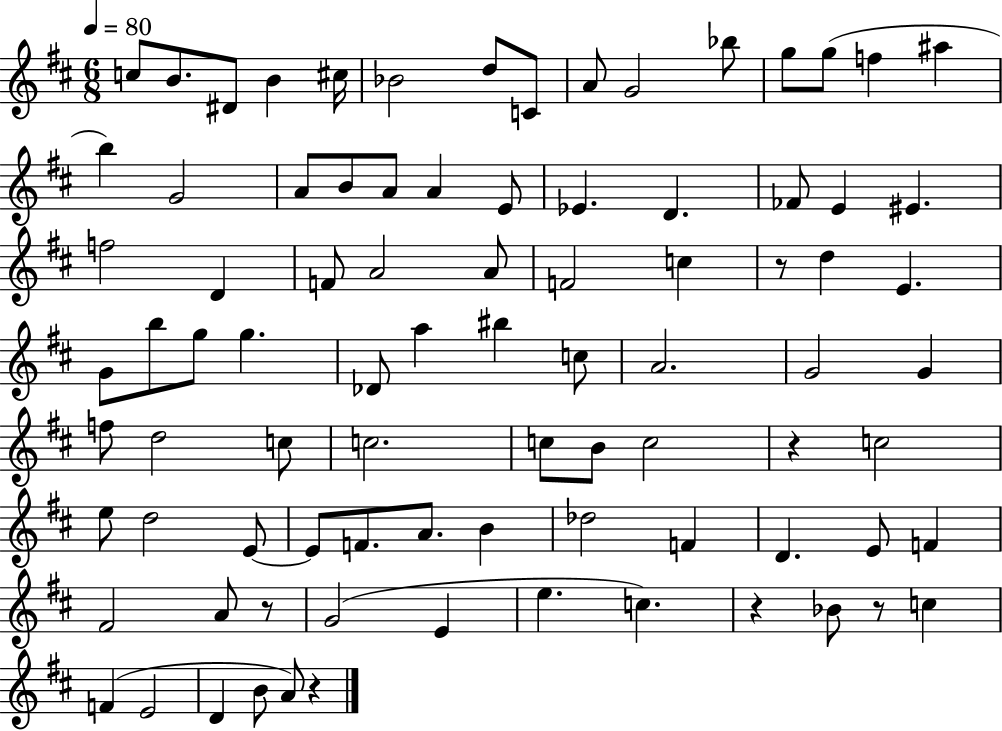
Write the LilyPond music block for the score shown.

{
  \clef treble
  \numericTimeSignature
  \time 6/8
  \key d \major
  \tempo 4 = 80
  c''8 b'8. dis'8 b'4 cis''16 | bes'2 d''8 c'8 | a'8 g'2 bes''8 | g''8 g''8( f''4 ais''4 | \break b''4) g'2 | a'8 b'8 a'8 a'4 e'8 | ees'4. d'4. | fes'8 e'4 eis'4. | \break f''2 d'4 | f'8 a'2 a'8 | f'2 c''4 | r8 d''4 e'4. | \break g'8 b''8 g''8 g''4. | des'8 a''4 bis''4 c''8 | a'2. | g'2 g'4 | \break f''8 d''2 c''8 | c''2. | c''8 b'8 c''2 | r4 c''2 | \break e''8 d''2 e'8~ | e'8 f'8. a'8. b'4 | des''2 f'4 | d'4. e'8 f'4 | \break fis'2 a'8 r8 | g'2( e'4 | e''4. c''4.) | r4 bes'8 r8 c''4 | \break f'4( e'2 | d'4 b'8 a'8) r4 | \bar "|."
}